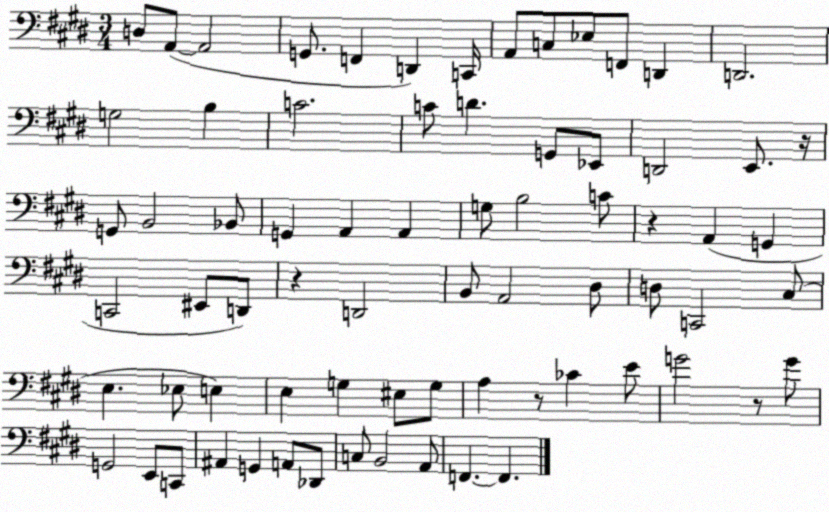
X:1
T:
M:3/4
L:1/8
K:E clef=bass
=D, (A,,- A,,4 | =G,,3/2 =F,,2 =D,,2) =C,,/2 | A,, =C, _E, =F,, =D,,2 | =D,,6 |
=G,4 B,2 | =C6 | =C =D3 =G,, _E,, | =D,,4 E,,3/2 z/2 |
=G,, B,,4 _B,, | =G,,2 A,,2 A,,2 | =G, B,4 =C | z2 (A,,2 =G,,2 |
=C,,4 ^E,, =D,,) | z2 =D,,4 | B,, A,,4 D, | =D, =C,,4 (^C, |
E,3 _E, =E,2) | E,2 =G,2 ^E, =G, | A,2 z _C2 E | =G4 z =G |
=G,,4 E,, =C,, | ^A,,2 =G,,2 =A,, _D,, | =C, B,,4 A,, | =F,,3- =F,,3 |]